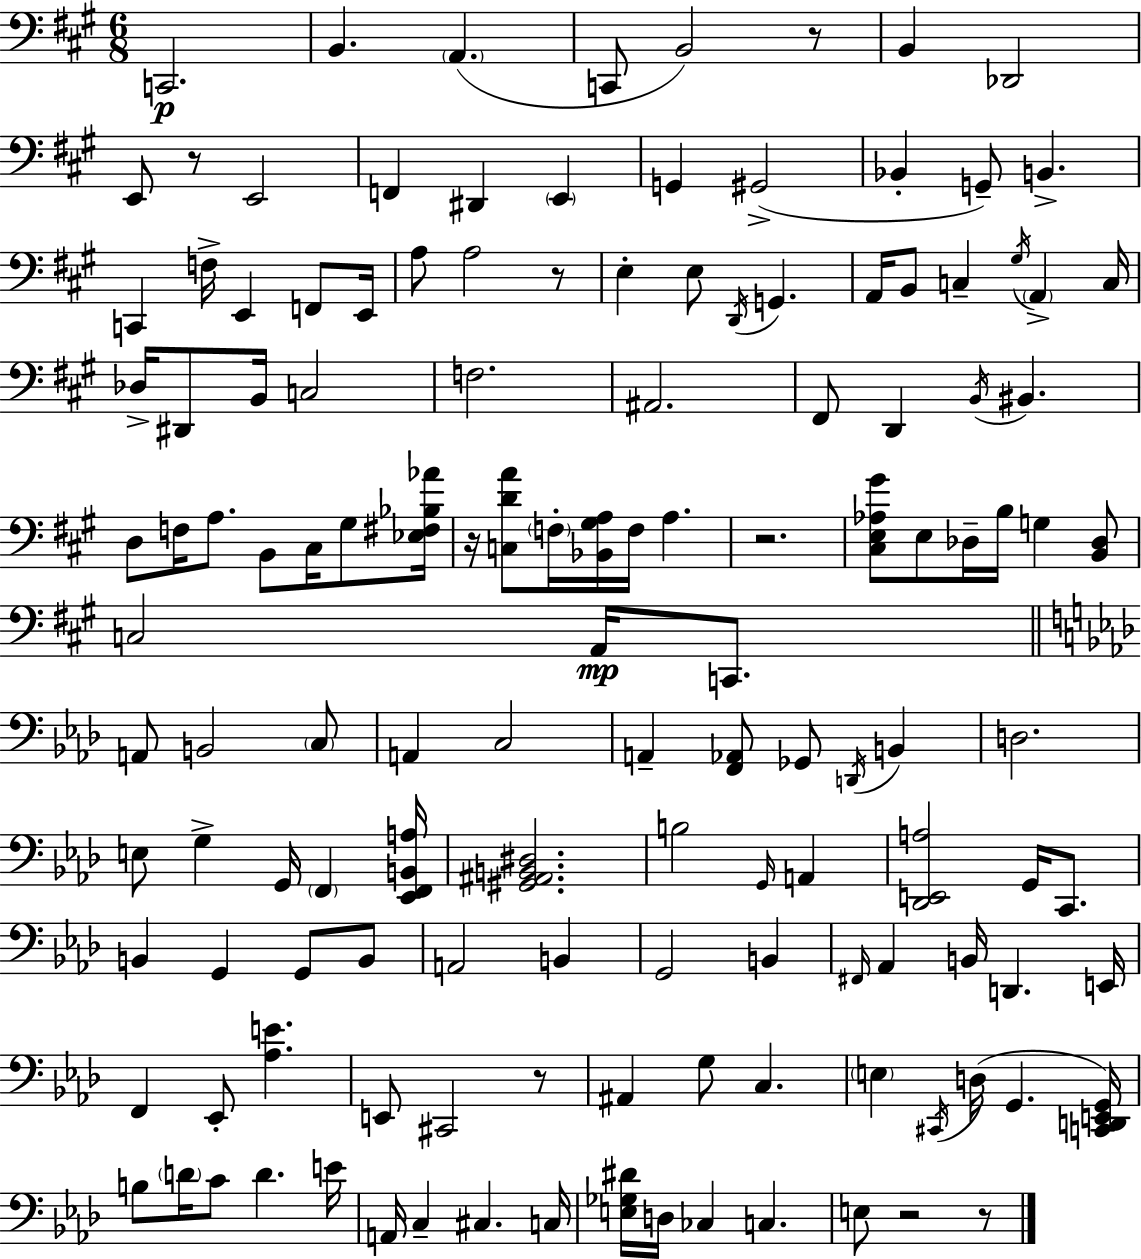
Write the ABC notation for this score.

X:1
T:
M:6/8
L:1/8
K:A clef=bass
!p!=C,,6 | B,,3 (A,,3 | =C,, B,,4) z | B,,2 _D,,4 |
E,, z E,,4 | =F,,2 ^D,,2 E,,2 | =G,,2 (!accent!^G,,4 | ._B,,2 !tenuto!=G,,) !accent!=B,,3 |
=C,,2 !accent!=F,/2 E,,2 =F,, E,,/2 | A, A,4 z | .E,2 E, {/D,,/2} =G,,3 | A,,/2 B,, !tenuto!=C,2 {/G,/2} !accent!A,,2 =C,/2 |
!accent!_D,/2 ^D,, B,,/2 =C,4 | =F,6 | ^A,,6 | F,, D,,2 {/B,,/2} ^B,,3 |
D, =F,/2 A,3/2 B,, C,/2 G, [_E,^F,_B,_A]/2 | z/2 [=C,DA] .=F,/2 [_B,,G,A,]/2 =F,/2 A,3 | z6 | [C,E,_A,G] E, !tenuto!_D,/2 B,/2 =G,2 [B,,_D,] |
=C,4 !mp!A,,/2 =C,,3/2 ||
K:Ab clef=bass
=A,, =B,,4 C, | =A,,2 C,4 | !tenuto!=A,,2 [F,,_A,,] _G,, {/=D,,/2} =B,,2 | =D,6 |
=E, !accent!G,2 G,,/2 F,,2 [_E,,F,,=B,,=A,]/2 | [^G,,^A,,=B,,^D,]6 | =B,4 {G,,/2} =A,,2 | [D,,=E,,=A,]4 G,,/2 C,,3/2 |
=B,,2 G,,2 G,, =B,, | =A,,4 =B,,2 | G,,4 =B,,2 | {^F,,/2} A,,2 =B,,/2 =D,,3 =E,,/2 |
F,,2 .E,, [A,=E]3 | =E,, ^C,,4 z | ^A,,2 G, C,3 | =E,2 {/^C,,/2} (=D,/2 G,,3 [=C,,=D,,=E,,G,,]/2) |
=B, =D/2 C =D3 =E/2 | =A,,/2 !tenuto!C,2 ^C,3 =C,/2 | [=E,_G,^D]/2 =D,/2 _C,2 =C,3 | =E, z4 z |]